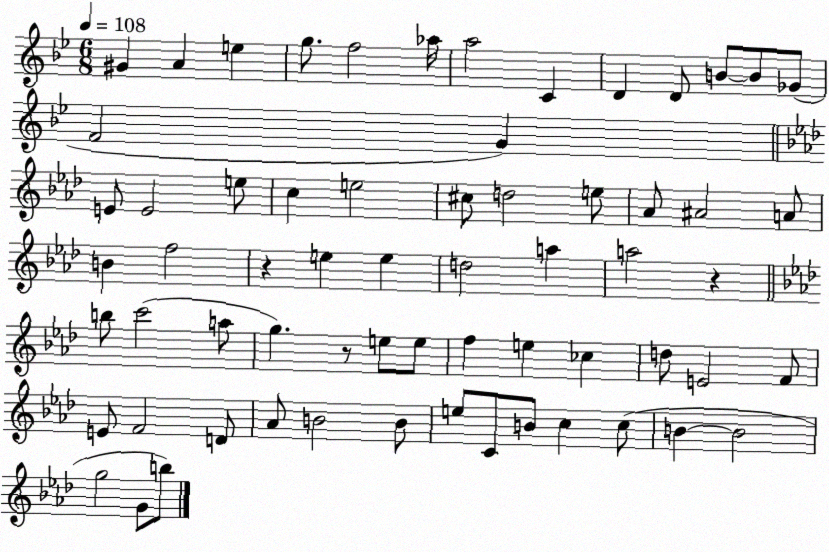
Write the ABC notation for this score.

X:1
T:
M:6/8
L:1/8
Q:1/4=108
K:Bb
^G2 A2 =e2 | g3/2 f4 _a/2 | a4 C2 | D2 D =B- =B (_G |
F4 G2) ||
K:Fm
=E =E4 =e | c2 =e4 | ^c =d4 =e | A ^A4 =A |
=B2 f4 | z2 =e2 =e2 | =d4 =a2 | =a4 z2 ||
K:Ab
=b (c'4 =a | g3) z =e =e | f2 =e2 _c2 | =d =E4 F |
=E F4 =D | A =B4 =B | =e C =B c2 (c | =B2- =B4 |
g4 G =b) |]